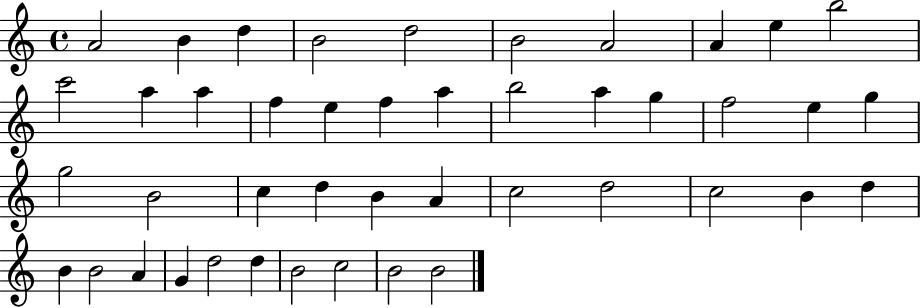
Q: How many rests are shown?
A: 0